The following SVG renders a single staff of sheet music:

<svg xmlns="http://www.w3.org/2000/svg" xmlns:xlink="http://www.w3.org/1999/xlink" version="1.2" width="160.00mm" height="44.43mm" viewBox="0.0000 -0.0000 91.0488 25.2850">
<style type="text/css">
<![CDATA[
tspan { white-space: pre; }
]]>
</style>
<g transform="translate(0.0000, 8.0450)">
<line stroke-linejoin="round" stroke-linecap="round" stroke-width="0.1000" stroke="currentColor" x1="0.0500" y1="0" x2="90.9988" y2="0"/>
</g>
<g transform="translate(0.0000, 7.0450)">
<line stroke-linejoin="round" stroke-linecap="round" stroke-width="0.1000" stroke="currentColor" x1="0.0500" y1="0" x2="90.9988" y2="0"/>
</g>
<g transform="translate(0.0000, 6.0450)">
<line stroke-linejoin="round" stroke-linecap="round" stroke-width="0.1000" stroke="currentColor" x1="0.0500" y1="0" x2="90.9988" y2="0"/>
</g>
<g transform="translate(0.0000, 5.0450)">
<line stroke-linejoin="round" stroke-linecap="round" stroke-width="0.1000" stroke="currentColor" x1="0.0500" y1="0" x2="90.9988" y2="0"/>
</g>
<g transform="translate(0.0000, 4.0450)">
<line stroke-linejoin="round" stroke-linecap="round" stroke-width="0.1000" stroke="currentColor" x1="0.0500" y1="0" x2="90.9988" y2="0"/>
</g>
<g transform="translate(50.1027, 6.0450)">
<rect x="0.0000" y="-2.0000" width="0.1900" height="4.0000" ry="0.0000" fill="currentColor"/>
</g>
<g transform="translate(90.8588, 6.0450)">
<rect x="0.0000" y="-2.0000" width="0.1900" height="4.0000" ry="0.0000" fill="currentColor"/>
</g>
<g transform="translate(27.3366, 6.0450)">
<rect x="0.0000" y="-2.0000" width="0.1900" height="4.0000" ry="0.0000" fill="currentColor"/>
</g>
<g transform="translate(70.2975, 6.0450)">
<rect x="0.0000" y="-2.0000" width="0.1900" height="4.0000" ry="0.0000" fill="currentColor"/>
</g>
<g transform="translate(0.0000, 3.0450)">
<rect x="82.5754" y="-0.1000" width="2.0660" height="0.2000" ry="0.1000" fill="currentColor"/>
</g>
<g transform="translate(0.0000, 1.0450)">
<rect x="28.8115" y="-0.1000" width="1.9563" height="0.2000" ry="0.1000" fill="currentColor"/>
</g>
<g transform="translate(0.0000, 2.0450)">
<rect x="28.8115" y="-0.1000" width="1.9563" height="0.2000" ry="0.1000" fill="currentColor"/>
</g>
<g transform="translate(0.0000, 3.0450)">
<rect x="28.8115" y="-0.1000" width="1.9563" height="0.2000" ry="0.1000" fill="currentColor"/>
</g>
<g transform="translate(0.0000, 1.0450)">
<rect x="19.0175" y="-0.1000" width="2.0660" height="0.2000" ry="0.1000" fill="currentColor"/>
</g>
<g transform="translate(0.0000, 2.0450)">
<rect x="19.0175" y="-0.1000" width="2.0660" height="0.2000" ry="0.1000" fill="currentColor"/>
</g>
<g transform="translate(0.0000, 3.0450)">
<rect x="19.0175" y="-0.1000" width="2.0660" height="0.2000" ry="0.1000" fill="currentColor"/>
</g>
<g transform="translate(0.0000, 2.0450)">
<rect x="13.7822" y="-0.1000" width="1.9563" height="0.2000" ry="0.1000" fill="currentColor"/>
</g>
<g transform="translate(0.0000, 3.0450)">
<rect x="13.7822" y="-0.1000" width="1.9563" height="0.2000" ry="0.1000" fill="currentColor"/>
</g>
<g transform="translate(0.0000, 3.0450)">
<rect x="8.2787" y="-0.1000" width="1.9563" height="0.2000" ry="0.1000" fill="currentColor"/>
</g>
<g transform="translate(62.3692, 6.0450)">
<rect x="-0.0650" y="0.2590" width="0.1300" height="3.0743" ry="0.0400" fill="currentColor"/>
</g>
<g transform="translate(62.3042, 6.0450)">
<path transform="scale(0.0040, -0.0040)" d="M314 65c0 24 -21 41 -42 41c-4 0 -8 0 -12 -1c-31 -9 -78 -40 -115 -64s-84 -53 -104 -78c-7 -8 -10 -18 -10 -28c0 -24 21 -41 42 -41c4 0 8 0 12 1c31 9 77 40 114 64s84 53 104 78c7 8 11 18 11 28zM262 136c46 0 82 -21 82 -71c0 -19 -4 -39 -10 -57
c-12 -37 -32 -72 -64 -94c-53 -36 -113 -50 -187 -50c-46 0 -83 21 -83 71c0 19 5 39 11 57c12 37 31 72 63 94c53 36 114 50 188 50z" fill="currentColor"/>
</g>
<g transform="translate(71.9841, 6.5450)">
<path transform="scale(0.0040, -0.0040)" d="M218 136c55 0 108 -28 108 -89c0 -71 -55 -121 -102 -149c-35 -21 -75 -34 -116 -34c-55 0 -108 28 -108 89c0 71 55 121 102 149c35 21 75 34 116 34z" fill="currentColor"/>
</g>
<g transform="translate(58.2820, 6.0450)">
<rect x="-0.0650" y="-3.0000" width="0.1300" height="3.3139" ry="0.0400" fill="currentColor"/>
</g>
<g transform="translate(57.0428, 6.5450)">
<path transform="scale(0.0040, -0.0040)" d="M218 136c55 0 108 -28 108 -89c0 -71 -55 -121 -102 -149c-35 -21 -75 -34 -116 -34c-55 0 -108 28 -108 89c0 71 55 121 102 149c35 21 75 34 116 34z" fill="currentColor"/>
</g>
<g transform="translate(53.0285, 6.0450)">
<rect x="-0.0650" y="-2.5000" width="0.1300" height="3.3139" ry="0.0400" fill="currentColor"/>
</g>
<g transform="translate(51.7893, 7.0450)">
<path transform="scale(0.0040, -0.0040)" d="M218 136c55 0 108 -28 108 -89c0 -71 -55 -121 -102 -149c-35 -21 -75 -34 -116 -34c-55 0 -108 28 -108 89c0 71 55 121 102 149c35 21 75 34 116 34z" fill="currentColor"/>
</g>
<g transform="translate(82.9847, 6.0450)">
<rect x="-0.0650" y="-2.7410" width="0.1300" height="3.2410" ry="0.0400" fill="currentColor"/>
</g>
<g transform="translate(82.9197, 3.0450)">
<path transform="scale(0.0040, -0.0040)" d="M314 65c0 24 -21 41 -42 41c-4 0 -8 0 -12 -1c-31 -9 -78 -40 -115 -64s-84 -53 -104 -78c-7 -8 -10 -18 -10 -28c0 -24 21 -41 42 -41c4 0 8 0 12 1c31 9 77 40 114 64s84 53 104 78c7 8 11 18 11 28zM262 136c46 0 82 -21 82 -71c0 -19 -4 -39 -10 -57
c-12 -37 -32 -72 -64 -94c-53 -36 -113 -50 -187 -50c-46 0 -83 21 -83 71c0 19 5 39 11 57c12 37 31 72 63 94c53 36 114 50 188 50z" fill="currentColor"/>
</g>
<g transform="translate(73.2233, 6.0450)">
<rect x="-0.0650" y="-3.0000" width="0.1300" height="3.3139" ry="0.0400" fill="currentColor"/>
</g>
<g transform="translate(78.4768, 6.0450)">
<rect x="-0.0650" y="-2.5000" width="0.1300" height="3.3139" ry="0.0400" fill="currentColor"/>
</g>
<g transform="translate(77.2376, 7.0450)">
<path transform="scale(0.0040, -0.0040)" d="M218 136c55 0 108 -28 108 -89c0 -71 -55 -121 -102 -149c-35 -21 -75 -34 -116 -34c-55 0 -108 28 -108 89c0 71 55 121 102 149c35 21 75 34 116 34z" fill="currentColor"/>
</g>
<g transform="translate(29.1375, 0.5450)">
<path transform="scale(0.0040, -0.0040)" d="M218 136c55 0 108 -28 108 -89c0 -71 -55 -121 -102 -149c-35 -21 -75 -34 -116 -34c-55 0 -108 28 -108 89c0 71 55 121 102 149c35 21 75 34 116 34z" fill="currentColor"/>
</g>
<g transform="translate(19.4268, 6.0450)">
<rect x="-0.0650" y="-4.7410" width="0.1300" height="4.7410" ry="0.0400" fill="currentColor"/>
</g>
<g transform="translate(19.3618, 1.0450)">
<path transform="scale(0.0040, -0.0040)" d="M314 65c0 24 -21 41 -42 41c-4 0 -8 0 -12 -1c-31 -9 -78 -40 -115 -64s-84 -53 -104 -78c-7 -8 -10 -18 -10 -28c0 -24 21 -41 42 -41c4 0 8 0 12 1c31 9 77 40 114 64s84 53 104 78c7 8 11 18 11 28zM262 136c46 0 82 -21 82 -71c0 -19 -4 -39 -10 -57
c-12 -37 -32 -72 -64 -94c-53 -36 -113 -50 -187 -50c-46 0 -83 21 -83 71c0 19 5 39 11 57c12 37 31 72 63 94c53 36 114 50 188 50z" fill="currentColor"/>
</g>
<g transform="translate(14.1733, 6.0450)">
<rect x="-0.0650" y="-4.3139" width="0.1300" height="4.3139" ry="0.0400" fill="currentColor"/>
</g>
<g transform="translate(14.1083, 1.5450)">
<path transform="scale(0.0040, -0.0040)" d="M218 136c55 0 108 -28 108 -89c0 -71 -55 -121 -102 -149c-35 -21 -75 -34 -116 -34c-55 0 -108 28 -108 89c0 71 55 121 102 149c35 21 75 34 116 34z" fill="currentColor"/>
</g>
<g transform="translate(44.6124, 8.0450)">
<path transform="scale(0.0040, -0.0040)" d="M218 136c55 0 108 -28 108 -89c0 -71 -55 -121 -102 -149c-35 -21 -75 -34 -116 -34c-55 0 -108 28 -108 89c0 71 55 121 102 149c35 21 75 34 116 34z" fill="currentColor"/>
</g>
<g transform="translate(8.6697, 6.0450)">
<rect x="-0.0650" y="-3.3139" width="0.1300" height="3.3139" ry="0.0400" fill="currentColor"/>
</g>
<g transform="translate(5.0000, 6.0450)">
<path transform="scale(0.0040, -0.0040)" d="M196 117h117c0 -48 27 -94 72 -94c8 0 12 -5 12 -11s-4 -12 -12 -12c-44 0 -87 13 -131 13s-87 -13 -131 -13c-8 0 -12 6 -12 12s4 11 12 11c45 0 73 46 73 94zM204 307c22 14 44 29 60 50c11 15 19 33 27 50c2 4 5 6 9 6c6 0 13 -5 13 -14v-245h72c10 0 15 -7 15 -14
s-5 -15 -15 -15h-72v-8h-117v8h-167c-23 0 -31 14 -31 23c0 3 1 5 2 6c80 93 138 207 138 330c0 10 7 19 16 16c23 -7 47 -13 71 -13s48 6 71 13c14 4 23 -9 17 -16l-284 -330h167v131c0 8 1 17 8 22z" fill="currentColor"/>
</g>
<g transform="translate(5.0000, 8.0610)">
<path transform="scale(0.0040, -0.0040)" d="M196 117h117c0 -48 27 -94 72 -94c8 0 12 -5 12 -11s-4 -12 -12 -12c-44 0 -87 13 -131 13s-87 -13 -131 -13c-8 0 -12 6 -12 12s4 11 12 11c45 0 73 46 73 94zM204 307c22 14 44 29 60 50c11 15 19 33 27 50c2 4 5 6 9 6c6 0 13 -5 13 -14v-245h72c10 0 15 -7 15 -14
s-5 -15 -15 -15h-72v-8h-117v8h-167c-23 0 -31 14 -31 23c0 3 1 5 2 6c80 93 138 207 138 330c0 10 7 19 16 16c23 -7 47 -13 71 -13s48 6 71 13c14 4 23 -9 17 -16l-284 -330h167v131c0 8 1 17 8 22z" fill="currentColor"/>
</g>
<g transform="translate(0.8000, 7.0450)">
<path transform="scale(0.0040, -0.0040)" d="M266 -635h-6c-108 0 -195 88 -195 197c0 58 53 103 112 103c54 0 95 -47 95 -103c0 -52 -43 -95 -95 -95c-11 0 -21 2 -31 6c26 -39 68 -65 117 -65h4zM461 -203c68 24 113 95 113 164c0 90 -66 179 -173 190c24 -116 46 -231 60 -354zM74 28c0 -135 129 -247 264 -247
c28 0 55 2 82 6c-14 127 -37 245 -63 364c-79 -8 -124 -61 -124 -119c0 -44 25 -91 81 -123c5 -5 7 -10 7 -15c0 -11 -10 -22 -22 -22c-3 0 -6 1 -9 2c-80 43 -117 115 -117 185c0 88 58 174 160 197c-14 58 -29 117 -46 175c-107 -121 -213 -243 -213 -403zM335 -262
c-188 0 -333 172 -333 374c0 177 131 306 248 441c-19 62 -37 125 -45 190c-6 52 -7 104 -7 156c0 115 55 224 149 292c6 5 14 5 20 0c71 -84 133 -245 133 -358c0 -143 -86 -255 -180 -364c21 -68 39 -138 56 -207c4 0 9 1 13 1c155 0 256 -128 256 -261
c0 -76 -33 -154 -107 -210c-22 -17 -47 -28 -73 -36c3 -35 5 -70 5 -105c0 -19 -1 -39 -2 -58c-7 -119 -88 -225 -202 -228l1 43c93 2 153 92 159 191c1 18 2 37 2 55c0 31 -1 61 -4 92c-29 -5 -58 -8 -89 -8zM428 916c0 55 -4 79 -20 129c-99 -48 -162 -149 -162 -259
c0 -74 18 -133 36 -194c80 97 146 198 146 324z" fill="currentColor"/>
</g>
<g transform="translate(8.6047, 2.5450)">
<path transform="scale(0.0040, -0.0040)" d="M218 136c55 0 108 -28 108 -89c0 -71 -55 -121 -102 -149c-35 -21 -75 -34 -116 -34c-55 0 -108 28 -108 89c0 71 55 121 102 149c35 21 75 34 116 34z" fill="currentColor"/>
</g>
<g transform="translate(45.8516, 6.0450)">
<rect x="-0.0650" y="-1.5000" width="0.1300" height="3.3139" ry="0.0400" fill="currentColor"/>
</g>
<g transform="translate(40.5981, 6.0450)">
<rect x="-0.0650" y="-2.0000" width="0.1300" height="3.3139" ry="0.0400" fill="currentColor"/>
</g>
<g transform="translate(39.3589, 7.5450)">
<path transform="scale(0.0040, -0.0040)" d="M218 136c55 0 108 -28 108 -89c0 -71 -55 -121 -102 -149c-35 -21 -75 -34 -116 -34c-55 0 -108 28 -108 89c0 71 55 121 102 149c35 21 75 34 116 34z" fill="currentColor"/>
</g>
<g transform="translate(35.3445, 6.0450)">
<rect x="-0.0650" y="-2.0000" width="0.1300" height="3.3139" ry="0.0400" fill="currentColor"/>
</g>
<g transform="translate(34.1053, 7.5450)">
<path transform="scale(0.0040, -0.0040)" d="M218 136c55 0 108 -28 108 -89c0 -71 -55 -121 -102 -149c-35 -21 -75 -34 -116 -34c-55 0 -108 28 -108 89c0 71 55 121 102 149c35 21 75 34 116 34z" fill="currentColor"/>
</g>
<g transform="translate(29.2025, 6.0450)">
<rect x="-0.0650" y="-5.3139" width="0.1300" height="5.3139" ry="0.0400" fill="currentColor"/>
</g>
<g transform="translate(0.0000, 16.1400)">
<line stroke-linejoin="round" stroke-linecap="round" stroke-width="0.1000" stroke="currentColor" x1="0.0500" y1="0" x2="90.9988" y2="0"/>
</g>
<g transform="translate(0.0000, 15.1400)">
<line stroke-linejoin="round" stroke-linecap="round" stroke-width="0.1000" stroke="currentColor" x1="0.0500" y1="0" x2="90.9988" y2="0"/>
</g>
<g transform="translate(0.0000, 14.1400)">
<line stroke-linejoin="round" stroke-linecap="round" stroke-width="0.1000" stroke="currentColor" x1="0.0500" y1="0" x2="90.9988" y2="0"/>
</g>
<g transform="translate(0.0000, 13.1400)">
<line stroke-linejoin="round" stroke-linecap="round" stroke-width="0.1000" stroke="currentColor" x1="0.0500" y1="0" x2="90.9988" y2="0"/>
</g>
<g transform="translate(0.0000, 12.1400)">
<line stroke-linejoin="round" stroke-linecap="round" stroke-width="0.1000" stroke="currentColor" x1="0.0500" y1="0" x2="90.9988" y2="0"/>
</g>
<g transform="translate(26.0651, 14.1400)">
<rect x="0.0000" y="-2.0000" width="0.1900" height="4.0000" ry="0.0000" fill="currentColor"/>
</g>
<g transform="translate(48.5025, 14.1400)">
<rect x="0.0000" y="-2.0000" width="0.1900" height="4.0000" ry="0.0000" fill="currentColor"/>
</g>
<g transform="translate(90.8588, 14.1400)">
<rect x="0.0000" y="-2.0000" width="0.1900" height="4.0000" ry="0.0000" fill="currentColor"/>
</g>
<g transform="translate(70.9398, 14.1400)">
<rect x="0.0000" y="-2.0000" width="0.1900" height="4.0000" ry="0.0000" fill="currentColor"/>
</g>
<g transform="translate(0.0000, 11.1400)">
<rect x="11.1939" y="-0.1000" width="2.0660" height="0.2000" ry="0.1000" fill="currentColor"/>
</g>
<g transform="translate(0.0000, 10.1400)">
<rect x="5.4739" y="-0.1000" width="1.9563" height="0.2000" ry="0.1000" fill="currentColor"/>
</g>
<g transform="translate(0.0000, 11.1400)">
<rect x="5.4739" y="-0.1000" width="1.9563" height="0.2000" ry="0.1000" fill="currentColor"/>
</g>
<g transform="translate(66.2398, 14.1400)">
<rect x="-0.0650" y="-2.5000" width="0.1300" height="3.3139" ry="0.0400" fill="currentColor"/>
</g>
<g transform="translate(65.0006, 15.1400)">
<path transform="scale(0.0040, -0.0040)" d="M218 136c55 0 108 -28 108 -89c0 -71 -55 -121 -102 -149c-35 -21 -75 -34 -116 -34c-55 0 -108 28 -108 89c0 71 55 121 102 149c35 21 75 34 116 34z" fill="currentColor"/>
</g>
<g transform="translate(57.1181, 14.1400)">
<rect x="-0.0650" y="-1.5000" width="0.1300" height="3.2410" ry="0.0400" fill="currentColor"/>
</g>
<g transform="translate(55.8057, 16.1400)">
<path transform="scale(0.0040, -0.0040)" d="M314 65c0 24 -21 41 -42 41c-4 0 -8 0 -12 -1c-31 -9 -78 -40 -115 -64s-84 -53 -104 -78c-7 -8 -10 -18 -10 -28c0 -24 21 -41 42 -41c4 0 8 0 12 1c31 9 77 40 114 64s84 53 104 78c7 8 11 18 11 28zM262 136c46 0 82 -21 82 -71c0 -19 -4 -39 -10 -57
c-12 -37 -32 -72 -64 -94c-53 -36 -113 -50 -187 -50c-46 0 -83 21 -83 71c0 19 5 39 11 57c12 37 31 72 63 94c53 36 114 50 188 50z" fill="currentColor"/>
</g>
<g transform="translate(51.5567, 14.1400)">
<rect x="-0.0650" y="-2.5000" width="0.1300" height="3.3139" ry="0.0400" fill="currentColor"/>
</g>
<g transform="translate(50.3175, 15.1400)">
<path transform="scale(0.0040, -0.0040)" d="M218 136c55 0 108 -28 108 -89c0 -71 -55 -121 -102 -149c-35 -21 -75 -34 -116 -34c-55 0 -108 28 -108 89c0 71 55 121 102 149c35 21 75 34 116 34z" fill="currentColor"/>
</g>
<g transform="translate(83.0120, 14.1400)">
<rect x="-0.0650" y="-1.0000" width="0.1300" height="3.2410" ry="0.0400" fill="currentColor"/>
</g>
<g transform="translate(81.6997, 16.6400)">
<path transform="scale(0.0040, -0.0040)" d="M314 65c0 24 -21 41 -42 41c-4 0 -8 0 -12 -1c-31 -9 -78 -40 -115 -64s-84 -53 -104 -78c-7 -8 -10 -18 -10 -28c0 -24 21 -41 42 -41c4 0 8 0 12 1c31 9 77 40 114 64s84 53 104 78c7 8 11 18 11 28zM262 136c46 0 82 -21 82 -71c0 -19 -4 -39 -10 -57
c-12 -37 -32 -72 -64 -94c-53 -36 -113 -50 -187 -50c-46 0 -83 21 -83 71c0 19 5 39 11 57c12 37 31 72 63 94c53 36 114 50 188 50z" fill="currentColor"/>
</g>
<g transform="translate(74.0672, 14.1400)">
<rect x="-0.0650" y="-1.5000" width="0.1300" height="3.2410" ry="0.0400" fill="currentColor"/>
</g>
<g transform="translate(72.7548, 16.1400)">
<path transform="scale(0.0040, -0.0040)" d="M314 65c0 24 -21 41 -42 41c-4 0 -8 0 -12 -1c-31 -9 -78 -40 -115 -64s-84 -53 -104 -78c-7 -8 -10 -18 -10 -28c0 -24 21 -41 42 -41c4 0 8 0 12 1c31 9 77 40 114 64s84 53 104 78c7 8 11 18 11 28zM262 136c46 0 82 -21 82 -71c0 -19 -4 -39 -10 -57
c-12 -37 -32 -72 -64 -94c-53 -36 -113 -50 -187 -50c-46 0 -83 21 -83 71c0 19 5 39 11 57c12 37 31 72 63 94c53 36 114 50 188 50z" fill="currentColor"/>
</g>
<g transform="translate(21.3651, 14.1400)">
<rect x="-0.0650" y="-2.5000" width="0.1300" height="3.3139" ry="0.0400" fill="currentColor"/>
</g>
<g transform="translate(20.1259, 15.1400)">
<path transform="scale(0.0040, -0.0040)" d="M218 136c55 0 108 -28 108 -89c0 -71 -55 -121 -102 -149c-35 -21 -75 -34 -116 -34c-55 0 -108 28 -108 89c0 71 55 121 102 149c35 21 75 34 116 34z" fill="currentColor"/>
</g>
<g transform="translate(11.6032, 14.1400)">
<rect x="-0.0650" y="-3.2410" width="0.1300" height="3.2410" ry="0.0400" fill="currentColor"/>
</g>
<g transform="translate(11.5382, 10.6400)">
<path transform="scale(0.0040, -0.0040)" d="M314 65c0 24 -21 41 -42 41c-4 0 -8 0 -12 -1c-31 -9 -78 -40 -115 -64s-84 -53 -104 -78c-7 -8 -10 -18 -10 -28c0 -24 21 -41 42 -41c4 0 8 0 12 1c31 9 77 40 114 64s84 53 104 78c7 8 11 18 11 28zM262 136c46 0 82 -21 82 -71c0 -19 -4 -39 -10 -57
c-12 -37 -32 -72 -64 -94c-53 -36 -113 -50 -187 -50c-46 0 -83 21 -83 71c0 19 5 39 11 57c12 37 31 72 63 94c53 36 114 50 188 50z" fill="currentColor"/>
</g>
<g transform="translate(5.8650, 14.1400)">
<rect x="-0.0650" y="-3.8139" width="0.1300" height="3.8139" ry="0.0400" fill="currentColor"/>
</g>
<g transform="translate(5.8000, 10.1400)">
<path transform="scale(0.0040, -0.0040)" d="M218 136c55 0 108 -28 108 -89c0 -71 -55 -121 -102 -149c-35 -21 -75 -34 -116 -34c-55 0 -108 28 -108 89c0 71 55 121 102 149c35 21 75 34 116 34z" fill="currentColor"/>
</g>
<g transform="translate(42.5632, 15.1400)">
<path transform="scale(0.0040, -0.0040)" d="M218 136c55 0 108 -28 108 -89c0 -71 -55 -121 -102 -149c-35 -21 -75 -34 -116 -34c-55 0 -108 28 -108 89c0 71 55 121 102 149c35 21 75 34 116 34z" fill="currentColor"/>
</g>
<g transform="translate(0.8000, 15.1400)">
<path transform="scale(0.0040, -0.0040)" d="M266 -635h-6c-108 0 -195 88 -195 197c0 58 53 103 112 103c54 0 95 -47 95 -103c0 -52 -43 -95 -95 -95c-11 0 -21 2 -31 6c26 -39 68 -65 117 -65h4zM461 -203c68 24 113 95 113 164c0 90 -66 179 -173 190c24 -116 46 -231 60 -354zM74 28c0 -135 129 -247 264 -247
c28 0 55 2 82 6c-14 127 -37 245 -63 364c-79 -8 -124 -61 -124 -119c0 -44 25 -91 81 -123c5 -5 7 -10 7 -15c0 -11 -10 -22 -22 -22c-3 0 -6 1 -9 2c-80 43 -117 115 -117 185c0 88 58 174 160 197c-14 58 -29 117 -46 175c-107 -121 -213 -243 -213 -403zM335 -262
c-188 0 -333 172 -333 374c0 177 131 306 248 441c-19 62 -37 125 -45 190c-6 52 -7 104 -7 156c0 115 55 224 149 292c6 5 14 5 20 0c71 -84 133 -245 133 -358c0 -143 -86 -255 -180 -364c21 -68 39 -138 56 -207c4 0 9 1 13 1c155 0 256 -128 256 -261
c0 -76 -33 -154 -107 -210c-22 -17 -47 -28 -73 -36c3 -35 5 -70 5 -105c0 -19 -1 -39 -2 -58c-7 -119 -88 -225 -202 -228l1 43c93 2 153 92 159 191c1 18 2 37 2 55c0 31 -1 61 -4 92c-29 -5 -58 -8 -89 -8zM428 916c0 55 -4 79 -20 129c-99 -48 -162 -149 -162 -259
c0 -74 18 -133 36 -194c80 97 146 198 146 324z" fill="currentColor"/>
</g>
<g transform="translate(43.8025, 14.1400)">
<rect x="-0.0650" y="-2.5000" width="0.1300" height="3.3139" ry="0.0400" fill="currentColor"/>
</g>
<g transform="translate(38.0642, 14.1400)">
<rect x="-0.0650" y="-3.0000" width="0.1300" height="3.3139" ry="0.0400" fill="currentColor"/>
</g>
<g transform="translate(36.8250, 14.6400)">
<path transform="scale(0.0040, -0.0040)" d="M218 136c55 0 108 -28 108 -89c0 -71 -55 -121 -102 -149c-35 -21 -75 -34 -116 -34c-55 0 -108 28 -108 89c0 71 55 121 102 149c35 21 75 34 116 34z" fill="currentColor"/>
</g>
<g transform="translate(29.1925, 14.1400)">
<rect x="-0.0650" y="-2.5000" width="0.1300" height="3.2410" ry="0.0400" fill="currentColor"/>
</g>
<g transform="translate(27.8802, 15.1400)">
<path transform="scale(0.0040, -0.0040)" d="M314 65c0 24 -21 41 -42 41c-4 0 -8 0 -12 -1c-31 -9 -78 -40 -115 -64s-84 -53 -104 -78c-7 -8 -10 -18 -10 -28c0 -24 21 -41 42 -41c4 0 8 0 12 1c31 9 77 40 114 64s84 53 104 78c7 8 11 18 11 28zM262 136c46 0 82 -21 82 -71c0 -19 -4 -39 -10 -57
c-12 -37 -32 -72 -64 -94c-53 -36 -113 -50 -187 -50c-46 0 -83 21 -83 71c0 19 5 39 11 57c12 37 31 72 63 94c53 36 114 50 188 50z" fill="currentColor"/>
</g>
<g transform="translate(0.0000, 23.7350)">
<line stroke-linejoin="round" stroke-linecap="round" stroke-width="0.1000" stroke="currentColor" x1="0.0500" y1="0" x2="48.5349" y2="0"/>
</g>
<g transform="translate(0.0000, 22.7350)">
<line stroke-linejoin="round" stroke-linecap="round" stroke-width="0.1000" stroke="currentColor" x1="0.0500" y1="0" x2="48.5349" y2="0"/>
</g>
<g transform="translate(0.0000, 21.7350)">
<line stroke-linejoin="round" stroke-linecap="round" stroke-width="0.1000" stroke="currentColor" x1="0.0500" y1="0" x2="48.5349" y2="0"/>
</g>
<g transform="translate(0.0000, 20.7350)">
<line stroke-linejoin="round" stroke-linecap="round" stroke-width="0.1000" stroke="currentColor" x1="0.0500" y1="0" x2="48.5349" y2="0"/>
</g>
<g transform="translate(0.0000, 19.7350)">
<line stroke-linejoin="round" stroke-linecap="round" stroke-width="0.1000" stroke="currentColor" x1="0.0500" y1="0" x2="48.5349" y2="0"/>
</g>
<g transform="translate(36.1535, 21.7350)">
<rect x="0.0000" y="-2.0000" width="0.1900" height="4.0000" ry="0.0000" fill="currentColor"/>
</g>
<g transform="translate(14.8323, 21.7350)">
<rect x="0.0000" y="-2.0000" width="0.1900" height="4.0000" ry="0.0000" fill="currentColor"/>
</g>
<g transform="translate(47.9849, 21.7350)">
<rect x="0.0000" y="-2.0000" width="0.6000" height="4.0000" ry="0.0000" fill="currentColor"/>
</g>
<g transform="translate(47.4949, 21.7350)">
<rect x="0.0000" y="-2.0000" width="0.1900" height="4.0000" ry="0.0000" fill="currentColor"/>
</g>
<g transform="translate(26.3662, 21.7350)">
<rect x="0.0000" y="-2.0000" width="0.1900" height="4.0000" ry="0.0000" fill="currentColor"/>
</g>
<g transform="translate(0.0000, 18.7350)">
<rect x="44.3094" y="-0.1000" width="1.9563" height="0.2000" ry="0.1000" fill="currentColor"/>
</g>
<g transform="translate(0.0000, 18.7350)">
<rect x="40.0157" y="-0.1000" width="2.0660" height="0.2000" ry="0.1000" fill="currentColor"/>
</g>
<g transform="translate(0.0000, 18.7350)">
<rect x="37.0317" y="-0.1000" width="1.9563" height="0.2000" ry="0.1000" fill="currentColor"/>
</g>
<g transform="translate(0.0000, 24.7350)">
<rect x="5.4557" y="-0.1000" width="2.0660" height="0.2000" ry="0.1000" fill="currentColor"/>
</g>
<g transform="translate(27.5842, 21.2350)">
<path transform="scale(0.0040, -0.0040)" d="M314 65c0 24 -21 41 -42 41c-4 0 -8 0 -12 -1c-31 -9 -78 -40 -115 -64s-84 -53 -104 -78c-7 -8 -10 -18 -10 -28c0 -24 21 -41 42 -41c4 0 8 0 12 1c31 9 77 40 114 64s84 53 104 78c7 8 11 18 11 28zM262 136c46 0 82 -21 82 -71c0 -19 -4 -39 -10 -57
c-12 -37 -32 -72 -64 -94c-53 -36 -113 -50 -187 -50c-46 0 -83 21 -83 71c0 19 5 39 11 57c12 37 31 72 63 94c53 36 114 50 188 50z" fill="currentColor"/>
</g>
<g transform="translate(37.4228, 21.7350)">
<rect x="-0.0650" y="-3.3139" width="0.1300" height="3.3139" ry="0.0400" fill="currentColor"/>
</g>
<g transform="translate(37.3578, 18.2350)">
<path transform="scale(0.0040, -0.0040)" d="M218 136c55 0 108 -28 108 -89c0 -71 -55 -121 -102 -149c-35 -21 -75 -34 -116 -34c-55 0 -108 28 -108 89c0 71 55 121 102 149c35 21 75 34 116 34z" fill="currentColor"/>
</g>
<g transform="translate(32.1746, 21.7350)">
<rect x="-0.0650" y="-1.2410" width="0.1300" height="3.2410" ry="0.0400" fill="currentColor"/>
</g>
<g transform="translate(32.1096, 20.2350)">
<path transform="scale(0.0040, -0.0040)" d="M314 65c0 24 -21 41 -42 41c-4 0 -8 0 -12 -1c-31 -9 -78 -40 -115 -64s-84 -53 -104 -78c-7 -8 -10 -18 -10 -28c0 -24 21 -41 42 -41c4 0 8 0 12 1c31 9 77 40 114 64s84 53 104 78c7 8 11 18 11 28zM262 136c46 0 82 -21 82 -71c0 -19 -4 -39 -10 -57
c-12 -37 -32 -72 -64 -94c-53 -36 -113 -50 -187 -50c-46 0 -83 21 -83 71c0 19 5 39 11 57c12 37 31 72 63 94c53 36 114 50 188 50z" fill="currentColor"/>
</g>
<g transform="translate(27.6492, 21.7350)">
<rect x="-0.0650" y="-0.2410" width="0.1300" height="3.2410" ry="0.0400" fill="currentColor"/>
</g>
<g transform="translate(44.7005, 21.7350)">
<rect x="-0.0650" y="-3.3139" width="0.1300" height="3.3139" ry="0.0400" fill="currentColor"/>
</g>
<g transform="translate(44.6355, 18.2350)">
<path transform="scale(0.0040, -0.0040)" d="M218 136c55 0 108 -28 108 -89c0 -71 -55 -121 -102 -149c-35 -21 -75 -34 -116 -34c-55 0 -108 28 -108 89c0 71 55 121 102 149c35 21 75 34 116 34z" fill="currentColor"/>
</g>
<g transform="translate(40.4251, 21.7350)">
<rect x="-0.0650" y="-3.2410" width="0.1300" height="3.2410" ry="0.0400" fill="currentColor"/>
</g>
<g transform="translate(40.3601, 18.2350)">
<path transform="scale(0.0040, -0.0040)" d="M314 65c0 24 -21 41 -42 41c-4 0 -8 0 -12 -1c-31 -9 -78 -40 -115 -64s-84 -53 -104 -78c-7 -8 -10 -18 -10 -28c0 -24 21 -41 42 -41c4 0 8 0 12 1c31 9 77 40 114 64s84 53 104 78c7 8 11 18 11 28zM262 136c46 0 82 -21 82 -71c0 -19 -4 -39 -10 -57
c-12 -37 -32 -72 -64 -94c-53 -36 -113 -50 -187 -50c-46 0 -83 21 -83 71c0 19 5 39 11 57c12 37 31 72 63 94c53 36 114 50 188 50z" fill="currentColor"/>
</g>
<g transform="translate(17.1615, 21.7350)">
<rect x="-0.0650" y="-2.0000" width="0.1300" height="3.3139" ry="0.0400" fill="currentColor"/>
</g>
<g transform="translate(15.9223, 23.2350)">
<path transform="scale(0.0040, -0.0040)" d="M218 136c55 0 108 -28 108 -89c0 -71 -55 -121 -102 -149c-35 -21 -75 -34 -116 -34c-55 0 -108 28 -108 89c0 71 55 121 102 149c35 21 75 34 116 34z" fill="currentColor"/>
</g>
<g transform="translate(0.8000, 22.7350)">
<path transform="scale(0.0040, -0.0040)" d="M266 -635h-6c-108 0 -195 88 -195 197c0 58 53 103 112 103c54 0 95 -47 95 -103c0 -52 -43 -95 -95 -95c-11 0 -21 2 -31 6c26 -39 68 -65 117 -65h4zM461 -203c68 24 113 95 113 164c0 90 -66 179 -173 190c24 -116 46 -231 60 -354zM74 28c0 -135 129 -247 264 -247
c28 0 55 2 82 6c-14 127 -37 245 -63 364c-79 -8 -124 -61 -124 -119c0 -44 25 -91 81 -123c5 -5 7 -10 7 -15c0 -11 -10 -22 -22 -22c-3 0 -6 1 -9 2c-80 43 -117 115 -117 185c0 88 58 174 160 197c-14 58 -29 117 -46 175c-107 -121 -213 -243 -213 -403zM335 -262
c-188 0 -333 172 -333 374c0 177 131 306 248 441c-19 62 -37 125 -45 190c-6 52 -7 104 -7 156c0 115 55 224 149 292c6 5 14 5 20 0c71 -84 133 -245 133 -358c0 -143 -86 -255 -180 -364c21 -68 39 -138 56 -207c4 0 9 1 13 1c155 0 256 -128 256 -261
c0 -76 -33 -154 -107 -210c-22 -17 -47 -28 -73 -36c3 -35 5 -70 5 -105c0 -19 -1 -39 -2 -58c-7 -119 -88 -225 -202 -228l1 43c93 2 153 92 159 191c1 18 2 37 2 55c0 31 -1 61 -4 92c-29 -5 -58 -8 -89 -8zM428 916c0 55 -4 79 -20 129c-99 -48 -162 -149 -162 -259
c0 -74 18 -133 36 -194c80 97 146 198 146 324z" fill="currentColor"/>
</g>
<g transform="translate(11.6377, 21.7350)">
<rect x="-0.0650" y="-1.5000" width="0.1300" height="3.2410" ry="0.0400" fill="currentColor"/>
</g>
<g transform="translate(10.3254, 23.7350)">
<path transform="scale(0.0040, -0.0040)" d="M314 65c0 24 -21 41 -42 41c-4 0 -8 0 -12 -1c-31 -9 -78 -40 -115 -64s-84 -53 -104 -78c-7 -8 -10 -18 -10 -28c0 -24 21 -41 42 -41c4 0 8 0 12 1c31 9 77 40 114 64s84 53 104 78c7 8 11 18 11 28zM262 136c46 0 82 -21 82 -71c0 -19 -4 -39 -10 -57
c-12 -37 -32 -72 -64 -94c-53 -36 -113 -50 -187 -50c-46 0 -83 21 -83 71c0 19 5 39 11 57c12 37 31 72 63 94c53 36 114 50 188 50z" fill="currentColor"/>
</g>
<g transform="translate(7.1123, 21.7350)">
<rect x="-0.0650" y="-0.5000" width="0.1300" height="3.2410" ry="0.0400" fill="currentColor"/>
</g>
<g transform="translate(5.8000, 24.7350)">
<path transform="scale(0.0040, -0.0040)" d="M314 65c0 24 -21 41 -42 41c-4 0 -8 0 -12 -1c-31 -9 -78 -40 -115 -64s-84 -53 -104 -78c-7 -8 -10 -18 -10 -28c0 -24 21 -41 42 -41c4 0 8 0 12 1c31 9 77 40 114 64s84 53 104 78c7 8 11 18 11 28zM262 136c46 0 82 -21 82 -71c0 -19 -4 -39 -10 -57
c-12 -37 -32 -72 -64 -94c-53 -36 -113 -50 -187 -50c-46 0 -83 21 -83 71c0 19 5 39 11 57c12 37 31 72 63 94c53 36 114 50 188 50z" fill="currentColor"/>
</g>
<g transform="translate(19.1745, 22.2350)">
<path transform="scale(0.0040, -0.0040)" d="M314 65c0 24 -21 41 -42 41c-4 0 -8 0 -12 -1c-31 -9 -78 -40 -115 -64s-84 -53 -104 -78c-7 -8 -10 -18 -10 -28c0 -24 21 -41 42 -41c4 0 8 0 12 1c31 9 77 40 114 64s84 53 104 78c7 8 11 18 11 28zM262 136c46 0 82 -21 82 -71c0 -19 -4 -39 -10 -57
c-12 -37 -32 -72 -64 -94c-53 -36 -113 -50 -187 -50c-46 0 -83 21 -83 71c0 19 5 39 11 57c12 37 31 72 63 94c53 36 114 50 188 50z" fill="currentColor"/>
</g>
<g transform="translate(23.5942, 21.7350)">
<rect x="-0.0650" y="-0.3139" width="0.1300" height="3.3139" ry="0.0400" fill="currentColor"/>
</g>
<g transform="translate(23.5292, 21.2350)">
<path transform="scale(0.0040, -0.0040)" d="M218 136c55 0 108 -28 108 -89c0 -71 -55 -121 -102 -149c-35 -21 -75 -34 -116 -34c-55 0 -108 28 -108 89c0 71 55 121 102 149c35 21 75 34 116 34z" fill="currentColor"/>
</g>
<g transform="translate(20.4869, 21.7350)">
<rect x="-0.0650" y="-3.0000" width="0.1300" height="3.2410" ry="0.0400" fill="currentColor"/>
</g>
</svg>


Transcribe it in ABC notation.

X:1
T:
M:4/4
L:1/8
K:C
b2 d'2 e'4 | f'2 F2 F2 E2 | G2 A2 B4 | A2 G2 a4 |
c'2 b4 G2 | G4 A2 G2 | G2 E4 G2 | E4 D4 |
C4 E4 | F2 A4 c2 | c4 e4 | b2 b4 b2 |]